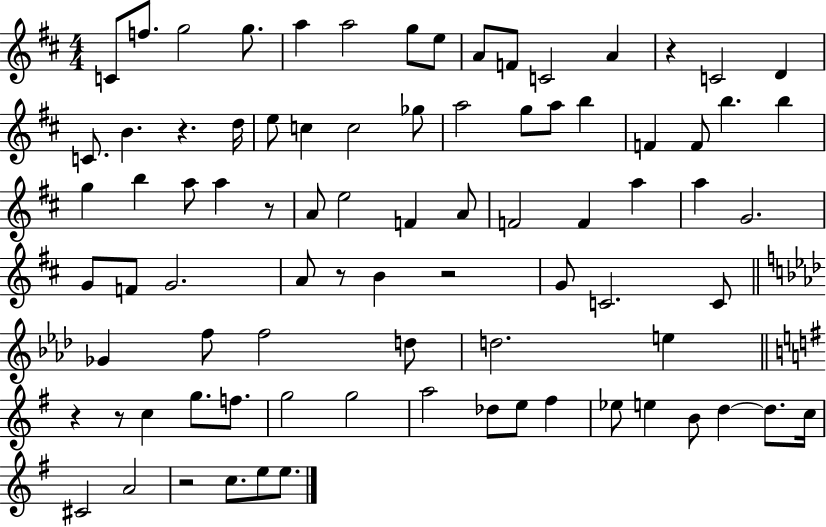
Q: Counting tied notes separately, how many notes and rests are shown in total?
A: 84